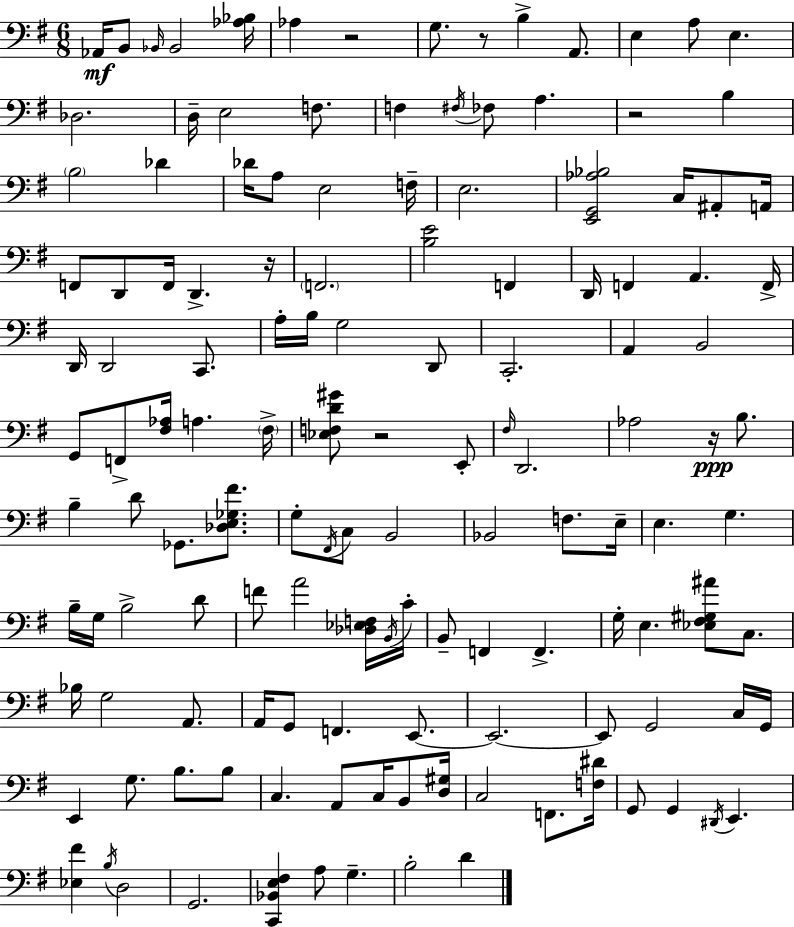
{
  \clef bass
  \numericTimeSignature
  \time 6/8
  \key e \minor
  aes,16\mf b,8 \grace { bes,16 } bes,2 <aes bes>16 | aes4 r2 | g8. r8 b4-> a,8. | e4 a8 e4. | \break des2. | d16-- e2 f8. | f4 \acciaccatura { fis16 } fes8 a4. | r2 b4 | \break \parenthesize b2 des'4 | des'16 a8 e2 f16-- | e2. | <e, g, aes bes>2 c16 ais,8-. a,16 | \break f,8 d,8 f,16 d,4.-> r16 | \parenthesize f,2. | <b e'>2 f,4 | d,16 f,4 a,4. f,16-> | \break d,16 d,2 c,8. | a16-. b16 g2 d,8 | c,2.-. | a,4 b,2 | \break g,8 f,8-> <fis aes>16 a4. \parenthesize fis16-> | <ees f d' gis'>8 r2 e,8-. | \grace { fis16 } d,2. | aes2 r16\ppp b8. | \break b4-- d'8 ges,8. <des e ges fis'>8. | g8-. \acciaccatura { fis,16 } c8 b,2 | bes,2 f8. e16-- | e4. g4. | \break b16-- g16 b2-> d'8 | f'8 a'2 <des ees f>16 \acciaccatura { b,16 } c'16-. | b,8-- f,4 f,4.-> | g16-. e4. <ees fis gis ais'>8 c8. | \break bes16 g2 a,8. | a,16 g,8 f,4. e,8.~ | e,2.~ | e,8 g,2 c16 g,16 | \break e,4 g8. b8. b8 | c4. a,8 c16 b,8 <d gis>16 | c2 f,8. <f dis'>16 | g,8 g,4 \acciaccatura { dis,16 } e,4. | \break <ees fis'>4 \acciaccatura { b16 } d2 | g,2. | <c, bes, e fis>4 a8 g4.-- | b2-. d'4 | \break \bar "|."
}